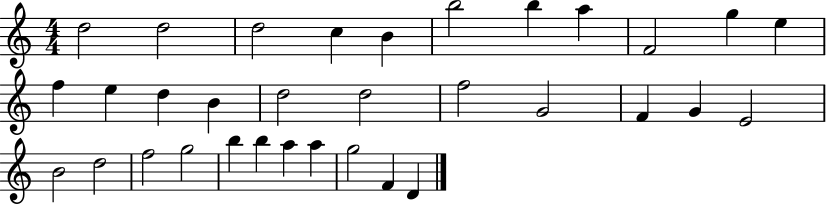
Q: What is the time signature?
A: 4/4